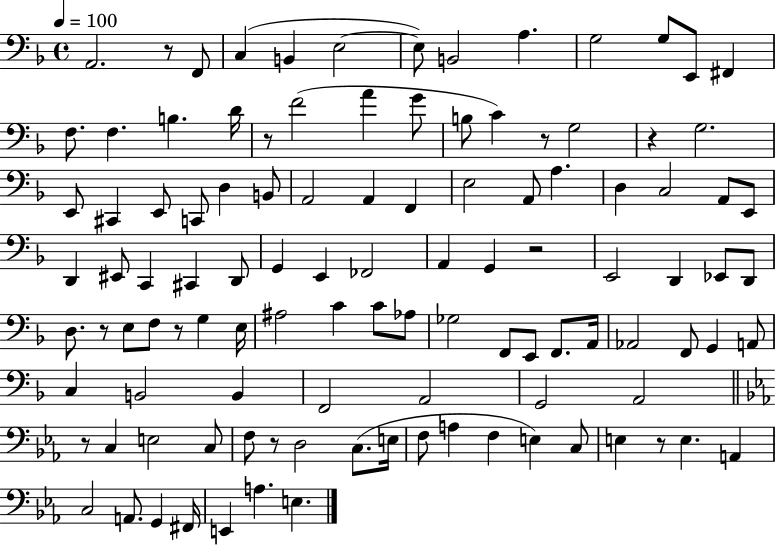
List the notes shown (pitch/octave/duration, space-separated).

A2/h. R/e F2/e C3/q B2/q E3/h E3/e B2/h A3/q. G3/h G3/e E2/e F#2/q F3/e. F3/q. B3/q. D4/s R/e F4/h A4/q G4/e B3/e C4/q R/e G3/h R/q G3/h. E2/e C#2/q E2/e C2/e D3/q B2/e A2/h A2/q F2/q E3/h A2/e A3/q. D3/q C3/h A2/e E2/e D2/q E#2/e C2/q C#2/q D2/e G2/q E2/q Fb2/h A2/q G2/q R/h E2/h D2/q Eb2/e D2/e D3/e. R/e E3/e F3/e R/e G3/q E3/s A#3/h C4/q C4/e Ab3/e Gb3/h F2/e E2/e F2/e. A2/s Ab2/h F2/e G2/q A2/e C3/q B2/h B2/q F2/h A2/h G2/h A2/h R/e C3/q E3/h C3/e F3/e R/e D3/h C3/e. E3/s F3/e A3/q F3/q E3/q C3/e E3/q R/e E3/q. A2/q C3/h A2/e. G2/q F#2/s E2/q A3/q. E3/q.